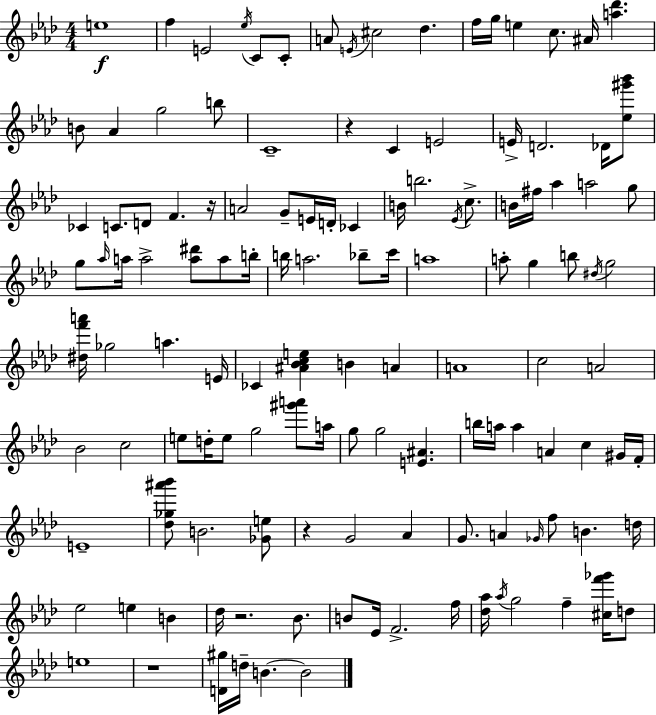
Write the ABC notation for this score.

X:1
T:
M:4/4
L:1/8
K:Fm
!f!=e8 | f2 =E4 {/_e/2} C .C | =A {/=E/2} ^c4 d3 | f/2 g/2 =e2 c3/2 ^A/2 [=ad']3 |
=B A2 g4 =b | !tenuto!C8 | z2 C2 =E4 | !accent!=E/2 =D6 _D/2 [_e^g'b'] |
_C2 =C3/2 =D F3 z/2 | =A4 !tenuto!G =E/2 .=D/2 _C2 | =B/2 =b6 {/E/2} !accent!c3/2 | =B/2 ^f/2 a2 =a4 g |
g {a/2} =a/2 !accent!=a4 [=a^d'] =a .=b/2 | =b/2 =a6 !tenuto!_b c'/2 | =a8 | .=a g2 =b {/^d/2} g4 |
[^df'=a']/2 _g4 =a3 =E/2 | _C2 [^AB=c=e]2 =B2 =A2 | =A8 | c4 =A4 |
B4 c4 | =e .=d/2 =e g4 [^g'=a'] =a/2 | g g4 [=E^A]3 | =b/2 =a/2 =a2 =A2 c2 ^G/2 .F/2 |
!tenuto!=E8 | [d_g^a'b'] =B6 [_G=e] | z2 G4 A2 | G3/2 =A2 {_G/2} f =B3 =d/2 |
e4 =e2 =B2 | d/2 z6 B3/2 | =B E/2 !accent!F6 f/2 | [da]/2 {/a/2} g4 !tenuto!f2 [^cf'_g']/2 =d |
=e8 | z8 | [=D^g]/2 !tenuto!=d/2 =B3- =B4 |]